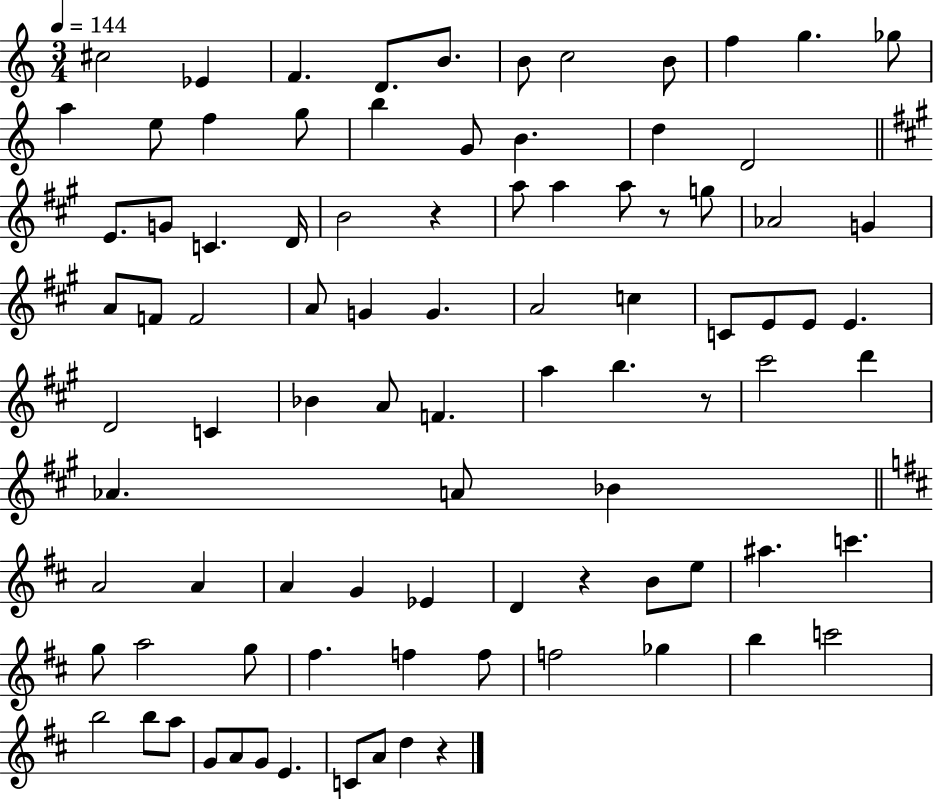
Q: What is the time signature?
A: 3/4